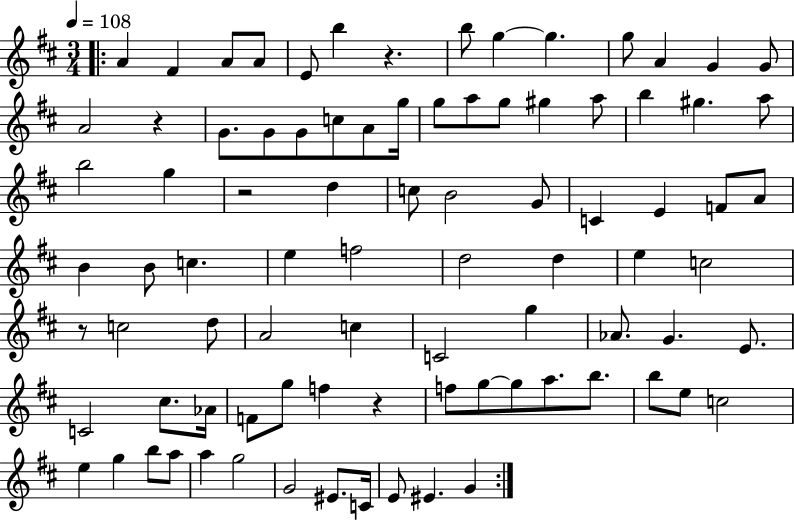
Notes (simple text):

A4/q F#4/q A4/e A4/e E4/e B5/q R/q. B5/e G5/q G5/q. G5/e A4/q G4/q G4/e A4/h R/q G4/e. G4/e G4/e C5/e A4/e G5/s G5/e A5/e G5/e G#5/q A5/e B5/q G#5/q. A5/e B5/h G5/q R/h D5/q C5/e B4/h G4/e C4/q E4/q F4/e A4/e B4/q B4/e C5/q. E5/q F5/h D5/h D5/q E5/q C5/h R/e C5/h D5/e A4/h C5/q C4/h G5/q Ab4/e. G4/q. E4/e. C4/h C#5/e. Ab4/s F4/e G5/e F5/q R/q F5/e G5/e G5/e A5/e. B5/e. B5/e E5/e C5/h E5/q G5/q B5/e A5/e A5/q G5/h G4/h E#4/e. C4/s E4/e E#4/q. G4/q